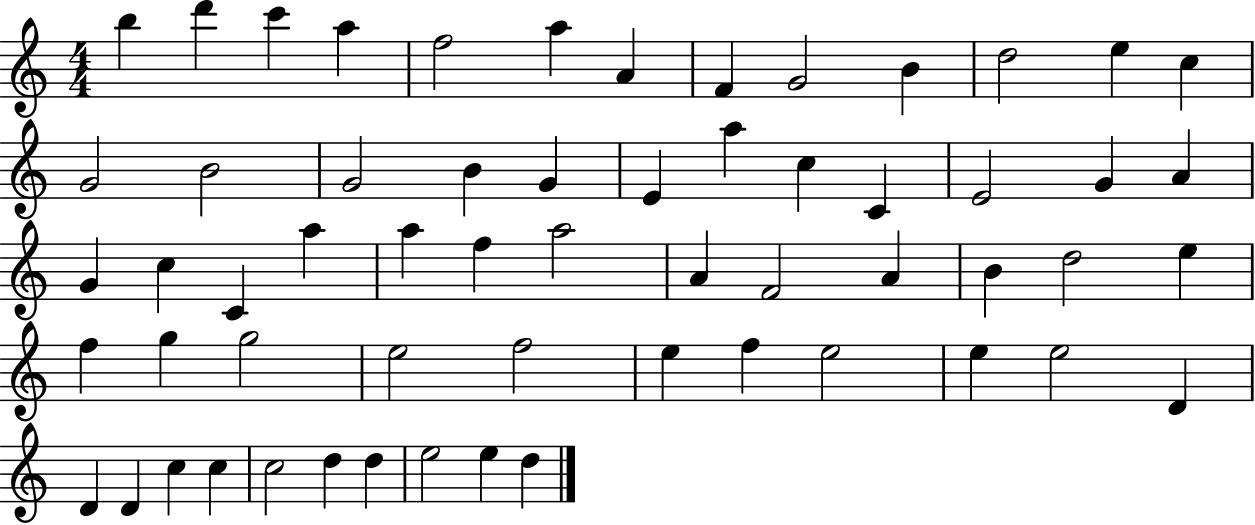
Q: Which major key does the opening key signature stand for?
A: C major